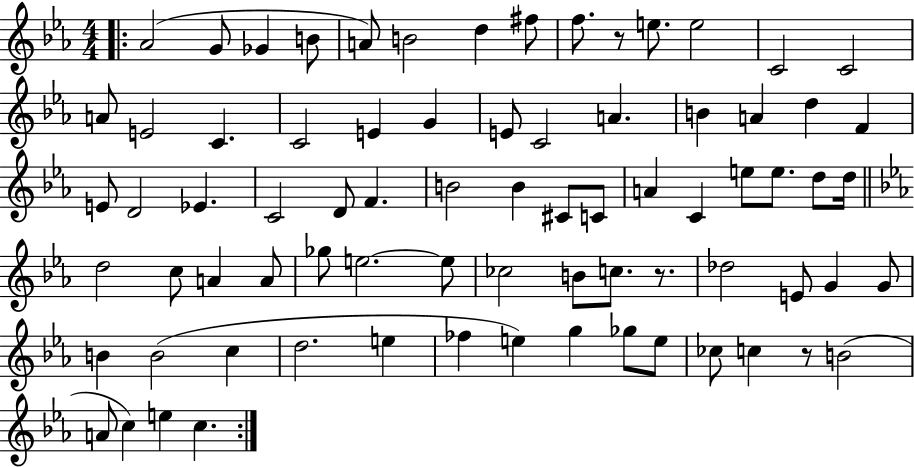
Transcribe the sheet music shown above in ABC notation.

X:1
T:
M:4/4
L:1/8
K:Eb
|: (A4 G _G2 =B | =A) =B4 d2 ^f | f3/2 z =e3/2 =e4 | C4 C4 |
=A =E4 C3 | C4 =E2 G2 | =E C4 =A3 | =B2 =A2 d2 F2 |
=E D4 _E3 | C4 D F3 | =B4 =B2 ^C =C | =A2 C2 =e =e3/2 d d/2 ||
K:Cm
d4 c =A2 =A | _g =e6- =e | _c4 =B =c3/2 z3/2 | _d4 =E G2 G |
=B2 (=B4 c2 | d6 =e2 | _f2 =e2) g2 _g =e | _c =c2 z (=B4 |
=A c2) =e2 c3 :|